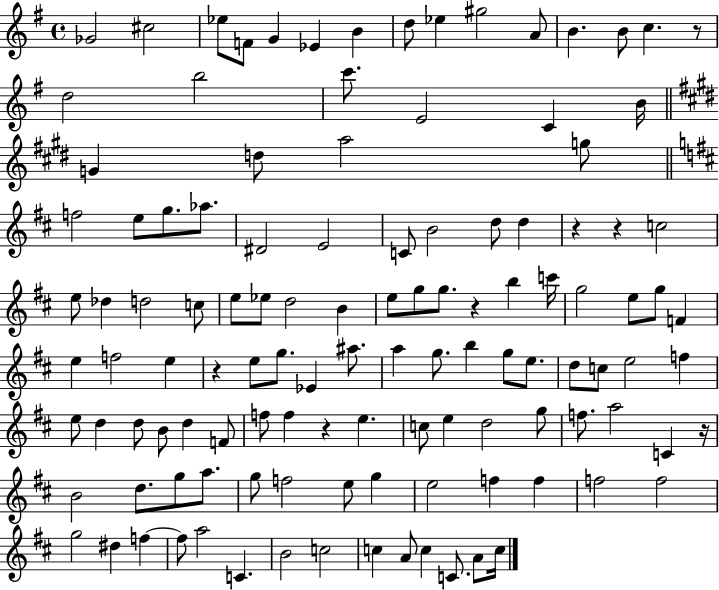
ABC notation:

X:1
T:
M:C
L:1/8
K:G
_G4 ^c4 | _e =F G2 _E2 B2 | d _e2 ^g4 A | B3 B c3 z |
d4 b4 | c'3/2 E4 C2 B/2 ||
K:E
=G2 =d a4 =g ||
K:Bm
=f4 e g3/2 _a3/2 | ^D4 E4 | =C B4 d d2 | z2 z2 =c4 |
e _d2 =d4 =c | e _e d4 B2 | e g g3/2 z2 b2 =c'/2 | g4 e g =F2 |
e2 =f4 e2 | z2 e g3/2 _E2 ^a3/2 | a2 g3/2 b2 g e3/2 | d =c e4 =f2 |
e d2 d B d2 =F | =f =f2 z2 e3 | =c e2 d4 g | =f3/2 a4 =C2 z/2 |
B4 d3/2 g a3/2 | g =f4 e g2 | e4 =f2 =f2 | =f4 =f4 |
g4 ^d2 =f2- | =f a4 =C3 | B4 =c4 | =c2 A =c2 =C3/2 A =c/2 |]